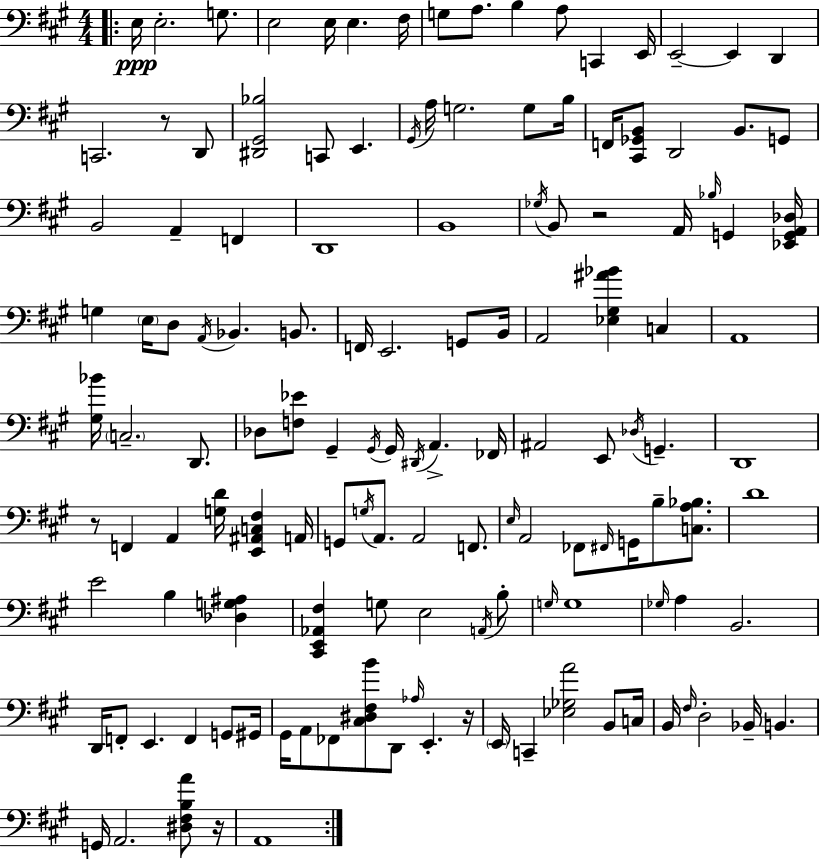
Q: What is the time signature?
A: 4/4